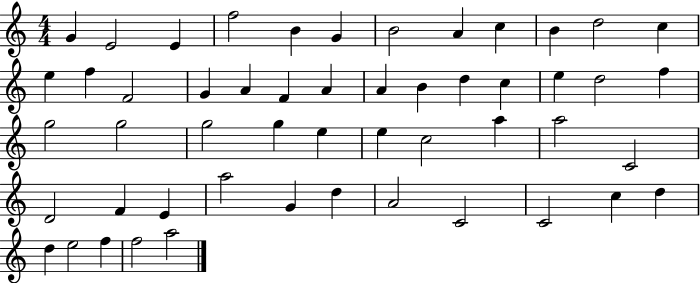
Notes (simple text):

G4/q E4/h E4/q F5/h B4/q G4/q B4/h A4/q C5/q B4/q D5/h C5/q E5/q F5/q F4/h G4/q A4/q F4/q A4/q A4/q B4/q D5/q C5/q E5/q D5/h F5/q G5/h G5/h G5/h G5/q E5/q E5/q C5/h A5/q A5/h C4/h D4/h F4/q E4/q A5/h G4/q D5/q A4/h C4/h C4/h C5/q D5/q D5/q E5/h F5/q F5/h A5/h